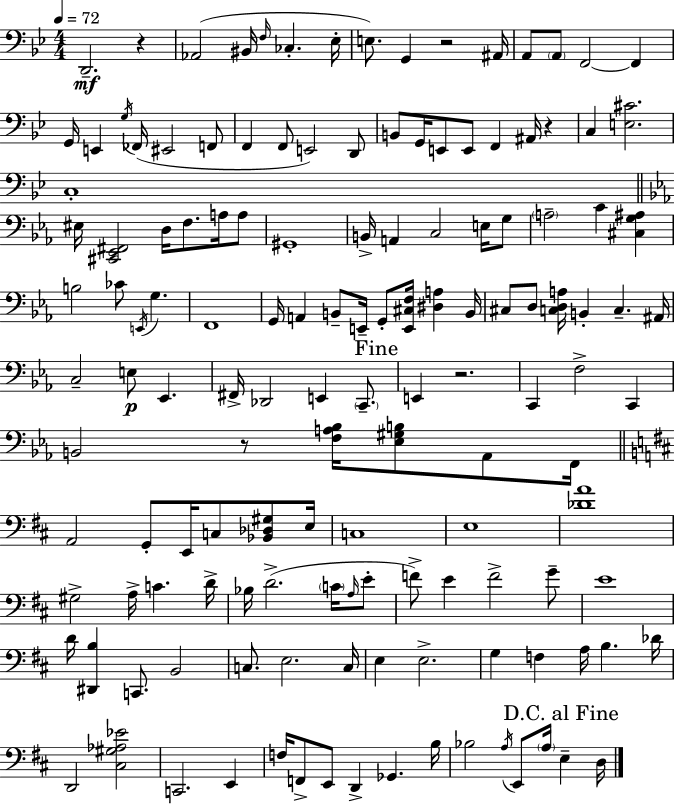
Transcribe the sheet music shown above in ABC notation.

X:1
T:
M:4/4
L:1/8
Q:1/4=72
K:Gm clef=bass
!mf!!tenuto!D,,6 z2 | (_A,,4 ^B,,/2 {F,/2} ._C,3 .E,/2 | =E,3/2) G,,2 z4 ^A,,/2 | A,, A,, F,,4- F,,2 |
G,,/2 =E,,2 {/G,/2} (_F,,/2 ^E,,4 =F,, | F,,2 F,, =E,,4) D,, | =B,, G,,/2 =E,, =E,, F,,2 ^A,,/2 z2 | C,2 [=E,^C]6 |
.C,8 ||
K:Eb clef=bass
^E,/2 [^C,,_E,,^F,,]4 D,/2 =F,3/2 =A,/2 =A, | .^G,,8 | !accent!=B,,/2 =A,,2 C,4 =E,/2 G, | !tenuto!=A,4 C2 [^C,G,^A,]2 |
=B,4 _C {/=E,,/2} G,3 | F,,8 | G,,/2 =A,,2 !tenuto!=B,, !tenuto!=E,,/2 .G,, [=E,,^C,F,]/2 [^D,=A,]2 =B,,/2 | ^C, D, [=C,D,=A,]/2 .=B,,2 !tenuto!=C,3 ^A,,/2 |
!tenuto!C,4 !p!=E, _E,,3 | !accent!^F,,/2 _D,,4 =E,,2 !tenuto!C,,3/2 "^Fine"| =E,,2 z6 | C,,2 !accent!F,4 C,,2 |
=B,,4 z [F,=A,_B,]/2 [E,^G,=B,] _A,, F,,/2 ||
K:Bm clef=bass
A,,4 .G,, E,,/2 =C, [_B,,_D,^G,] E,/2 | =C,8 | E,8 | [_DA]8 |
!accent!^G,4 !accent!A,/2 =C3 !accent!D/2 | _B,/2 (!accent!D6 =C/2 {A,/2} .E | !accent!=F) E2 !accent!=F4 !tenuto!G | E8 |
D/2 [^D,,B,]2 =C,,3/2 B,,4 | =C,3/2 E,6 =C,/2 | E,2 !accent!E,6 | G,2 =F,2 A,/2 B,3 _D/2 |
D,,4 [C,^G,_A,_E]4 | =C,,6 E,,2 | =F,/2 !accent!=F,, E,, !accent!D,,2 _G,,3 B,/2 | _B,4 {/A,/2} E,, A,/2 !tenuto!E,2 D,/2 "^D.C. al Fine"|]